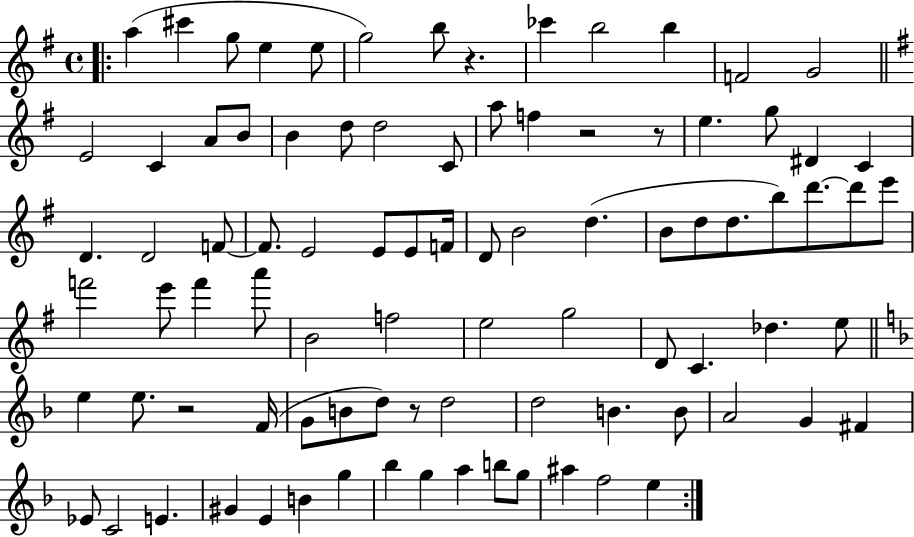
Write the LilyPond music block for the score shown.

{
  \clef treble
  \time 4/4
  \defaultTimeSignature
  \key g \major
  \repeat volta 2 { \bar ".|:" a''4( cis'''4 g''8 e''4 e''8 | g''2) b''8 r4. | ces'''4 b''2 b''4 | f'2 g'2 | \break \bar "||" \break \key g \major e'2 c'4 a'8 b'8 | b'4 d''8 d''2 c'8 | a''8 f''4 r2 r8 | e''4. g''8 dis'4 c'4 | \break d'4. d'2 f'8~ | f'8. e'2 e'8 e'8 f'16 | d'8 b'2 d''4.( | b'8 d''8 d''8. b''8) d'''8.~ d'''8 e'''8 | \break f'''2 e'''8 f'''4 a'''8 | b'2 f''2 | e''2 g''2 | d'8 c'4. des''4. e''8 | \break \bar "||" \break \key d \minor e''4 e''8. r2 f'16( | g'8 b'8 d''8) r8 d''2 | d''2 b'4. b'8 | a'2 g'4 fis'4 | \break ees'8 c'2 e'4. | gis'4 e'4 b'4 g''4 | bes''4 g''4 a''4 b''8 g''8 | ais''4 f''2 e''4 | \break }
}